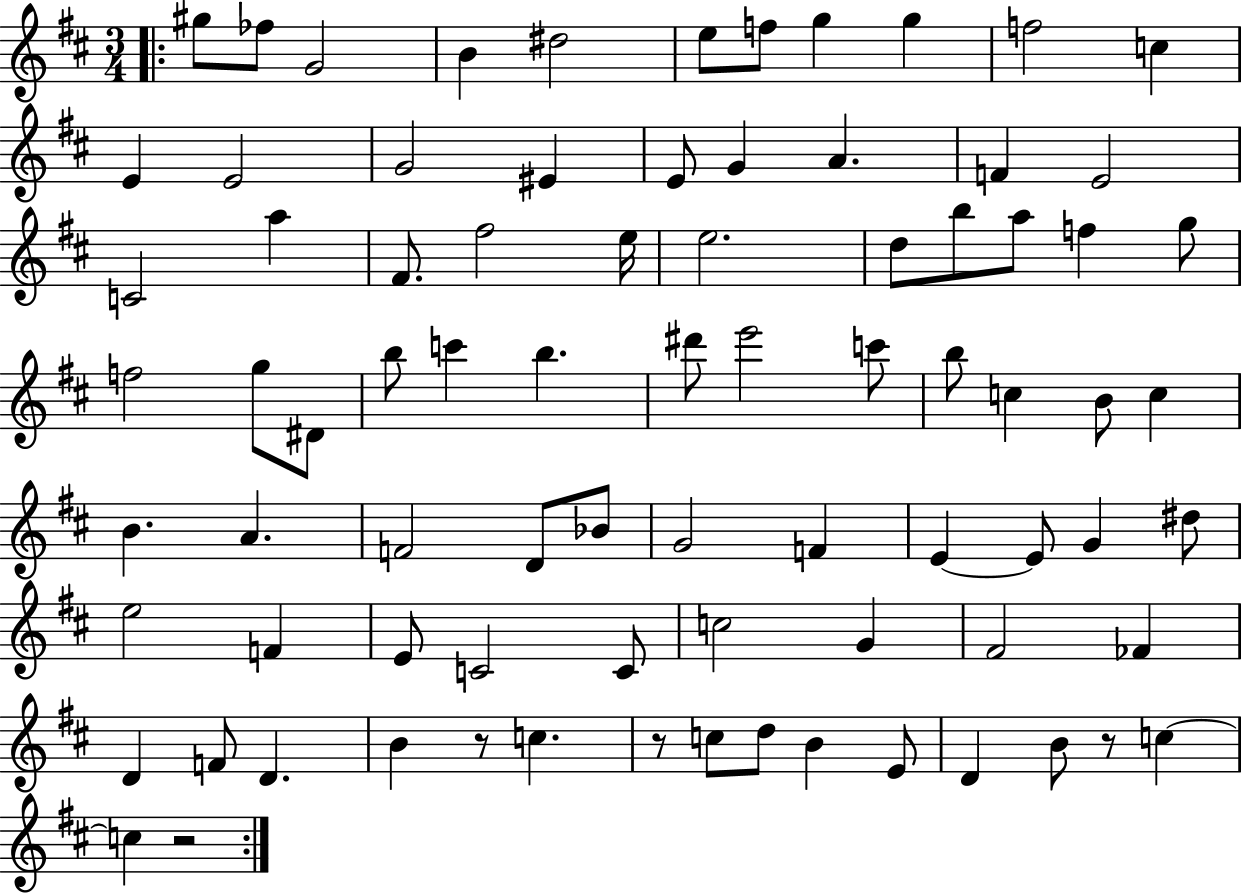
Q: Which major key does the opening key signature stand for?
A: D major